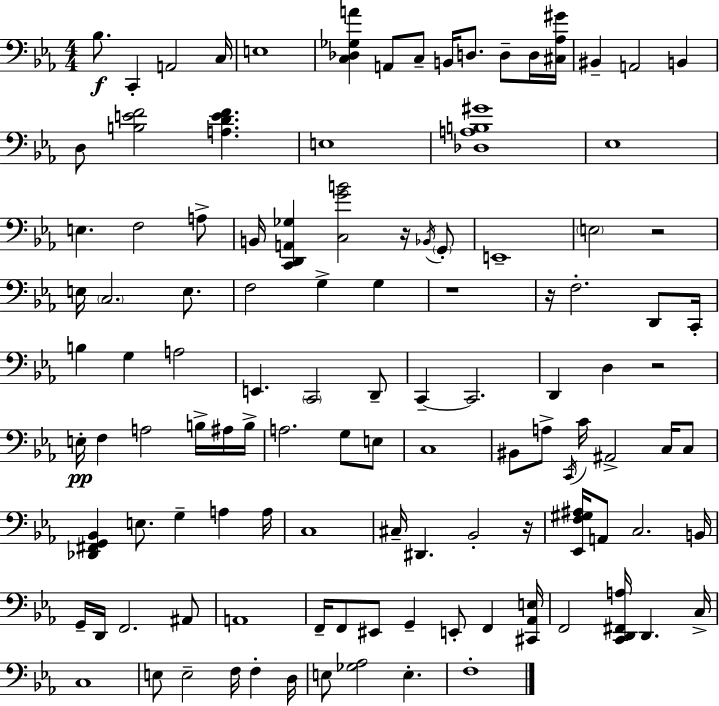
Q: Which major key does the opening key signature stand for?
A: Eb major